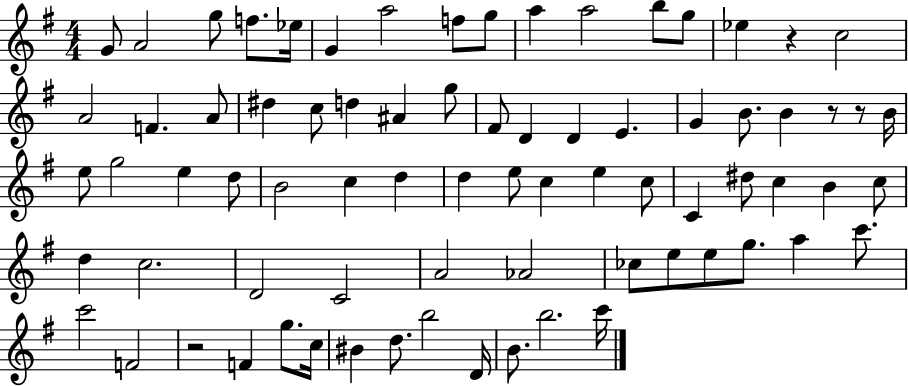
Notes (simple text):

G4/e A4/h G5/e F5/e. Eb5/s G4/q A5/h F5/e G5/e A5/q A5/h B5/e G5/e Eb5/q R/q C5/h A4/h F4/q. A4/e D#5/q C5/e D5/q A#4/q G5/e F#4/e D4/q D4/q E4/q. G4/q B4/e. B4/q R/e R/e B4/s E5/e G5/h E5/q D5/e B4/h C5/q D5/q D5/q E5/e C5/q E5/q C5/e C4/q D#5/e C5/q B4/q C5/e D5/q C5/h. D4/h C4/h A4/h Ab4/h Cb5/e E5/e E5/e G5/e. A5/q C6/e. C6/h F4/h R/h F4/q G5/e. C5/s B#4/q D5/e. B5/h D4/s B4/e. B5/h. C6/s